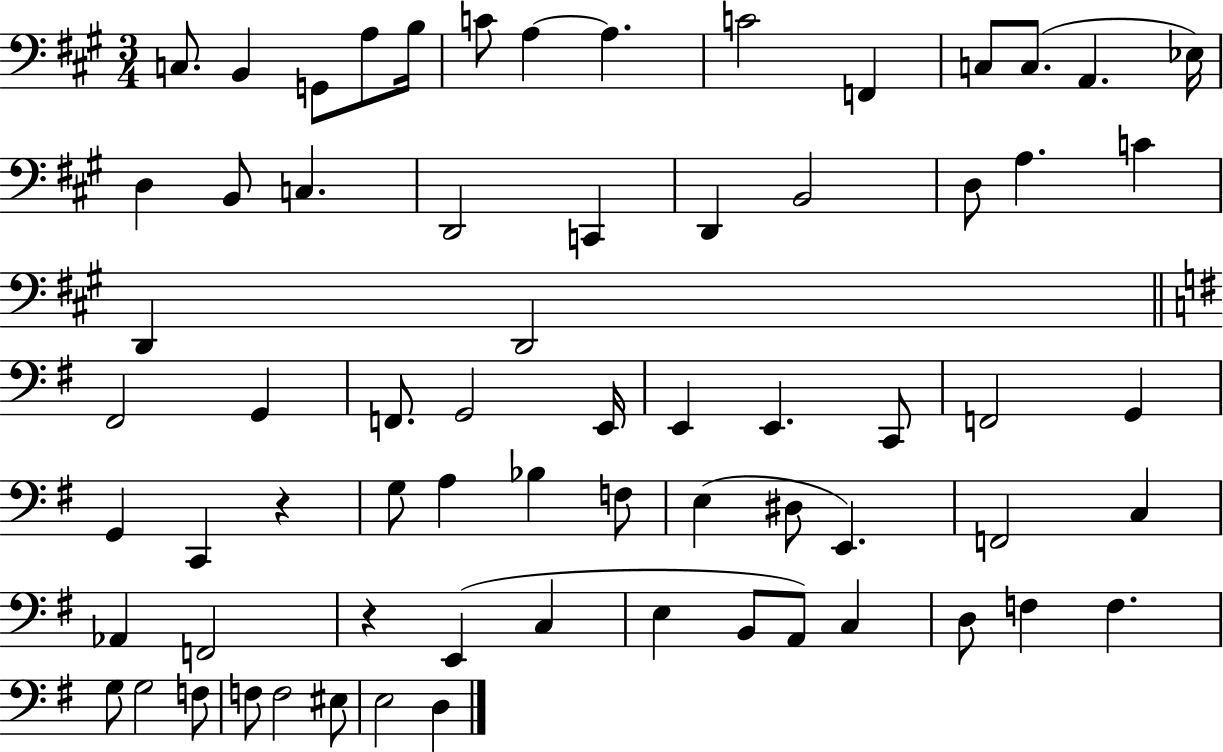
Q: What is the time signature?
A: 3/4